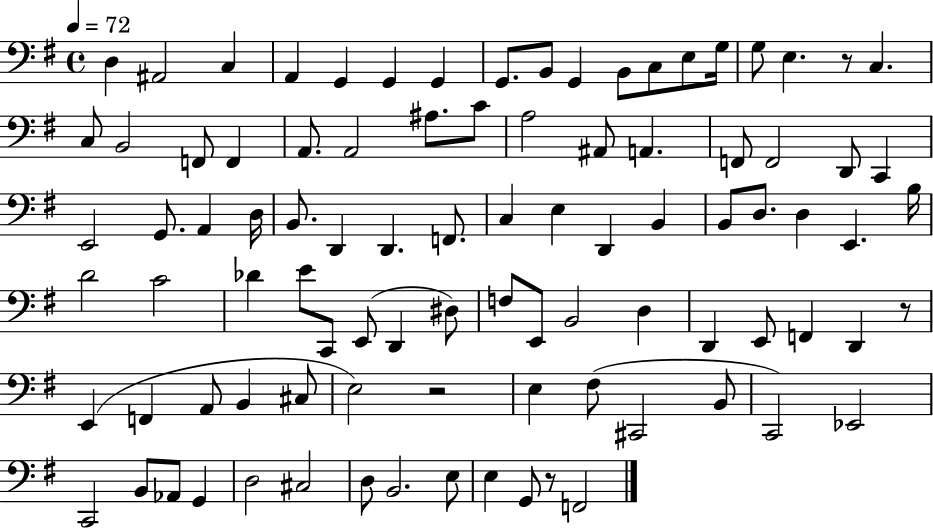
X:1
T:
M:C
L:1/8
Q:1/4=72
K:G clef=bass
D,2 ^A,,4 C,2 | A,,2 G,,2 G,,2 G,,2 | G,,3/2 B,, G,,2 B,, C, E, G,/2 | G, E,3 z C,3 |
C, B,,4 =F,, =F,,2 | A,,3/2 A,,4 ^A,3/2 C | A,4 ^A,, =A,,3 | =F,, =F,,4 D,, C,,2 |
E,,4 G,,3/2 A,,2 D,/2 | B,,3/2 D,,2 D,,3 =F,,3/2 | C,2 E,2 D,,2 B,,2 | B,, D,3/2 D,2 E,,3 B,/2 |
D4 C4 | _D2 E C,, (E,, =D,,2 ^D,) | =F, E,, B,,4 D,2 | D,,2 E,, =F,,2 D,,2 z |
(E,,2 =F,,2 A,, B,,2 ^C, | E,4) z4 | E,2 (F, ^C,,4 B,, | C,,4) _E,,4 |
C,,4 B,, _A,, G,,2 | D,4 ^C,4 | D, B,,6 E, | E,2 G,, z =F,,4 |]